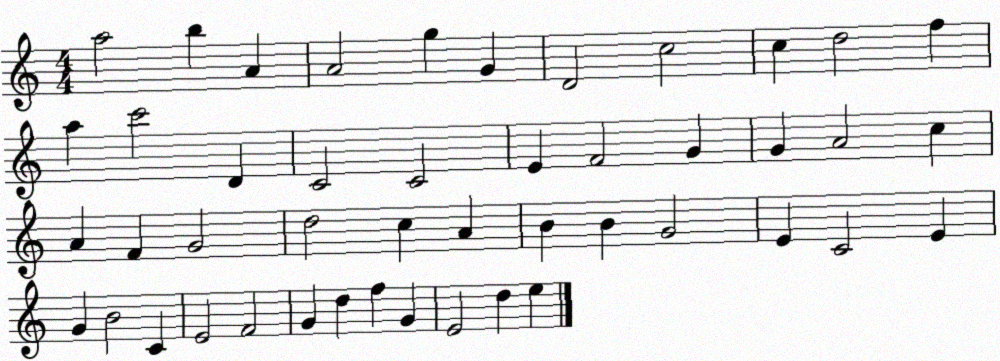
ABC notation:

X:1
T:
M:4/4
L:1/8
K:C
a4 b2 A2 | A4 g2 G2 | D4 c4 | c2 d4 f2 |
a2 c'4 D2 | C4 C4 | E2 F4 G2 | G2 A4 c2 |
A2 F2 G4 | d4 c2 A2 | B2 B2 G4 | E2 C4 E2 |
G2 B4 C2 | E4 F4 | G2 d2 f2 G2 | E4 d2 e2 |]